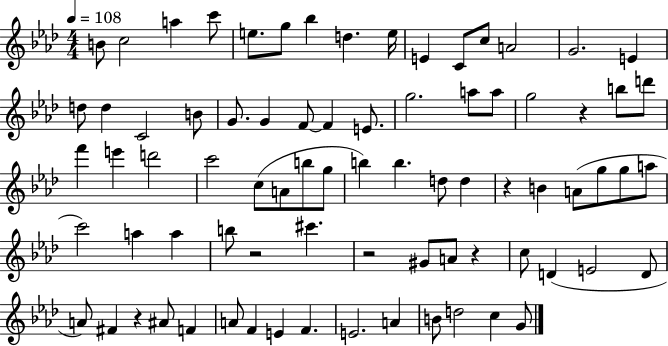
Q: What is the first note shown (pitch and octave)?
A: B4